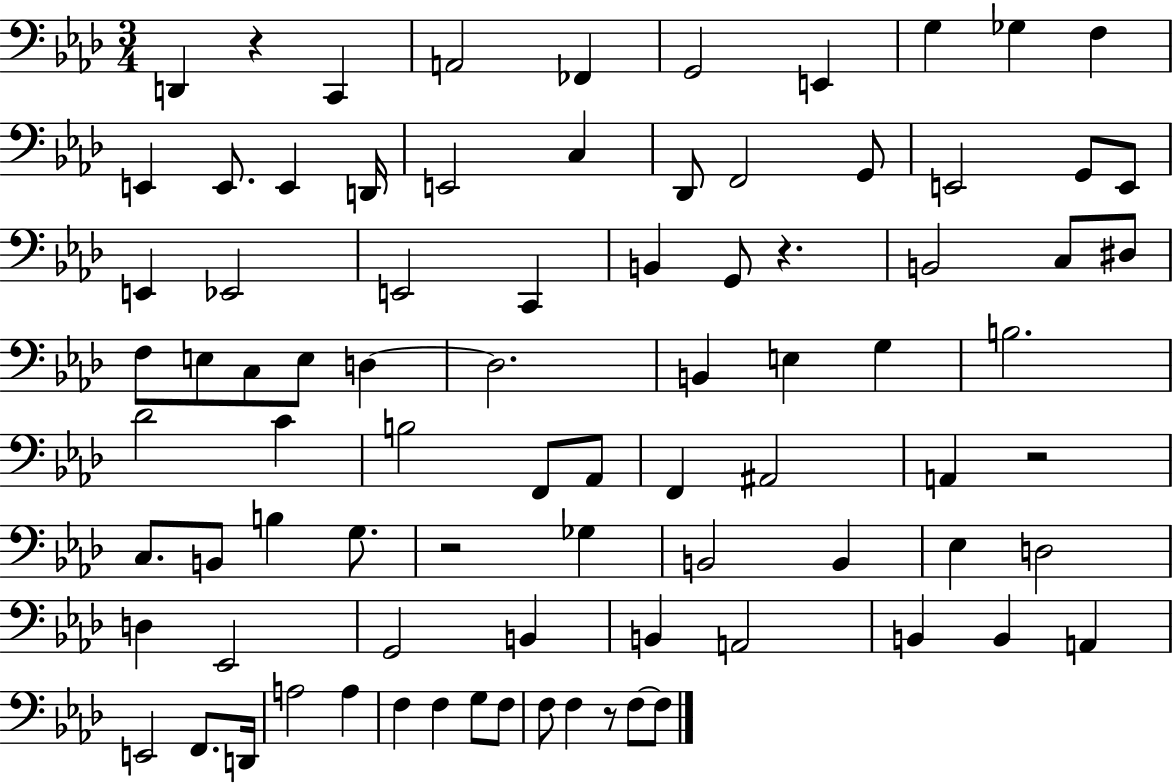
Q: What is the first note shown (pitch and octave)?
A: D2